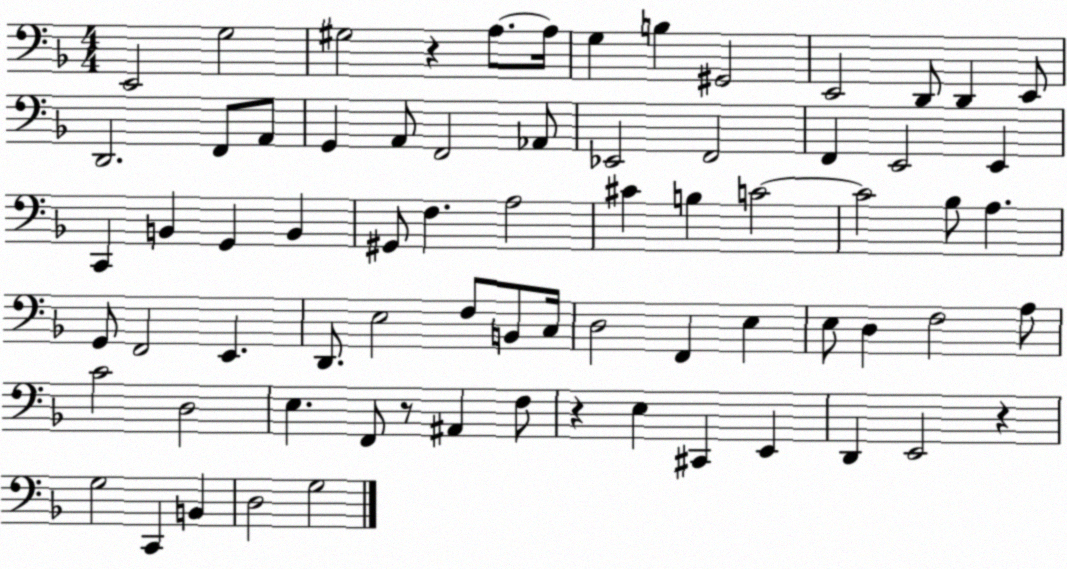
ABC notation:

X:1
T:
M:4/4
L:1/8
K:F clef=bass
E,,4 G,4 | ^G,4 z2 A,3/2- A,/2 | G,2 =B,2 ^G,,4 | E,,4 D,, D,,2 E,, |
D,,6 F,, A,, | G,,2 A,, F,,4 _A,, | _E,,4 F,,4 | F,,2 E,,4 E,,2 |
C,,2 =B,,2 G,,2 =B,,2 | ^G,, F,3 A,4 | ^C2 =B,2 =C4- | C4 B, A,3 |
G,, F,,4 E,,3 | D,,3/2 E,4 F, =B,, C,/2 | D,4 F,,2 E,2 | E, D,2 F,4 A, |
C4 D,4 | E,3 F,, z ^A,,2 F, | z2 E,2 ^C,,2 E,,2 | D,,2 E,,4 z2 |
G,4 C,,2 =B,,2 | D,4 G,4 |]